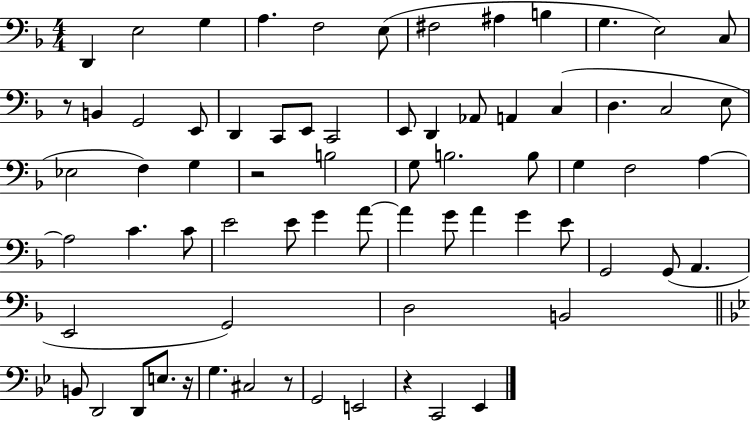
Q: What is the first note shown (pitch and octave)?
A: D2